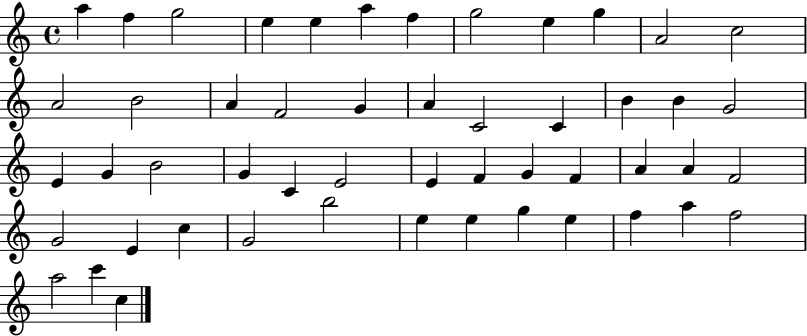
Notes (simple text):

A5/q F5/q G5/h E5/q E5/q A5/q F5/q G5/h E5/q G5/q A4/h C5/h A4/h B4/h A4/q F4/h G4/q A4/q C4/h C4/q B4/q B4/q G4/h E4/q G4/q B4/h G4/q C4/q E4/h E4/q F4/q G4/q F4/q A4/q A4/q F4/h G4/h E4/q C5/q G4/h B5/h E5/q E5/q G5/q E5/q F5/q A5/q F5/h A5/h C6/q C5/q